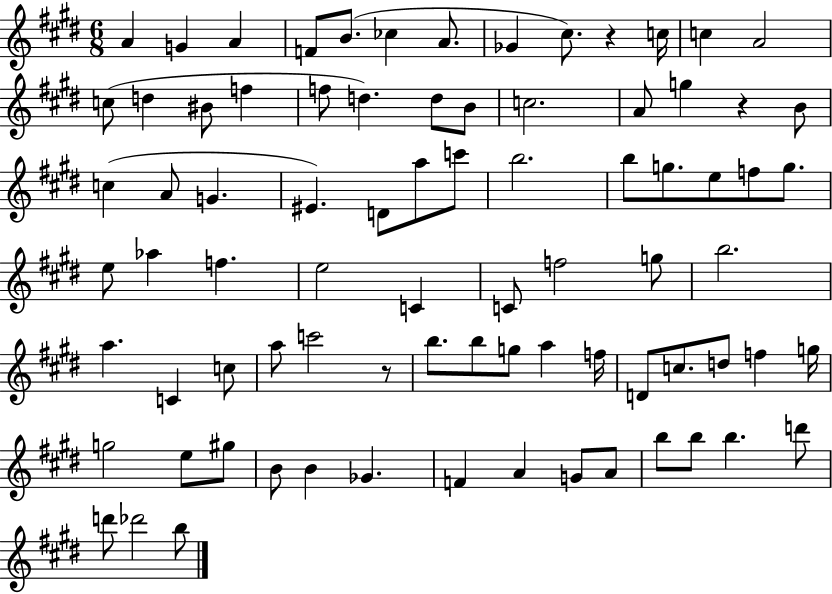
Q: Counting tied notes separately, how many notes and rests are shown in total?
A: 81